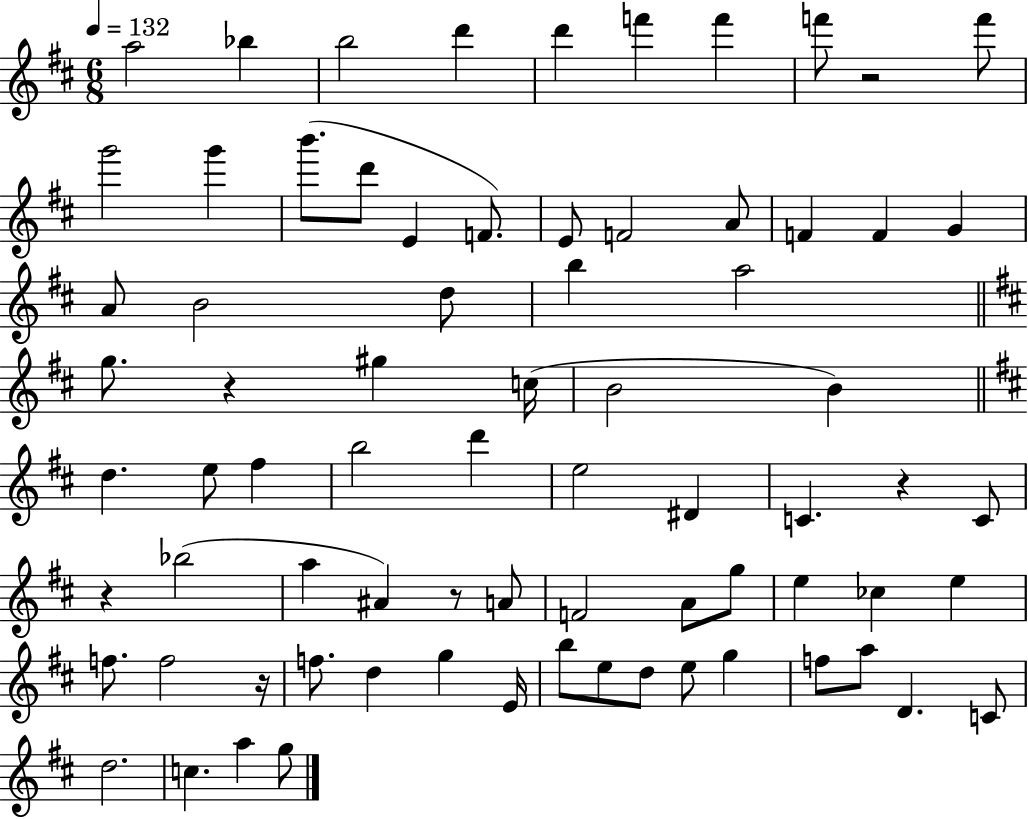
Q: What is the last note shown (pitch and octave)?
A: G5